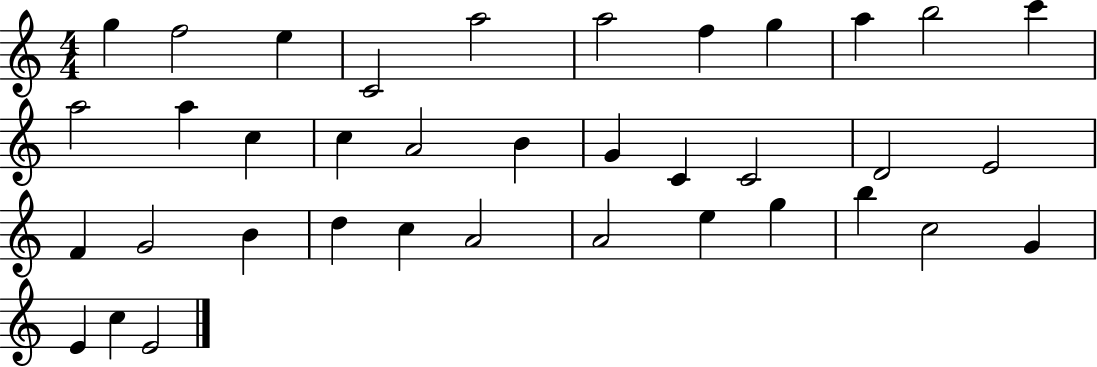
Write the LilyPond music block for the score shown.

{
  \clef treble
  \numericTimeSignature
  \time 4/4
  \key c \major
  g''4 f''2 e''4 | c'2 a''2 | a''2 f''4 g''4 | a''4 b''2 c'''4 | \break a''2 a''4 c''4 | c''4 a'2 b'4 | g'4 c'4 c'2 | d'2 e'2 | \break f'4 g'2 b'4 | d''4 c''4 a'2 | a'2 e''4 g''4 | b''4 c''2 g'4 | \break e'4 c''4 e'2 | \bar "|."
}